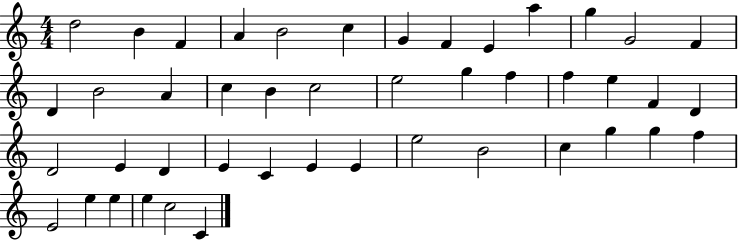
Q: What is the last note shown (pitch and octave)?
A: C4